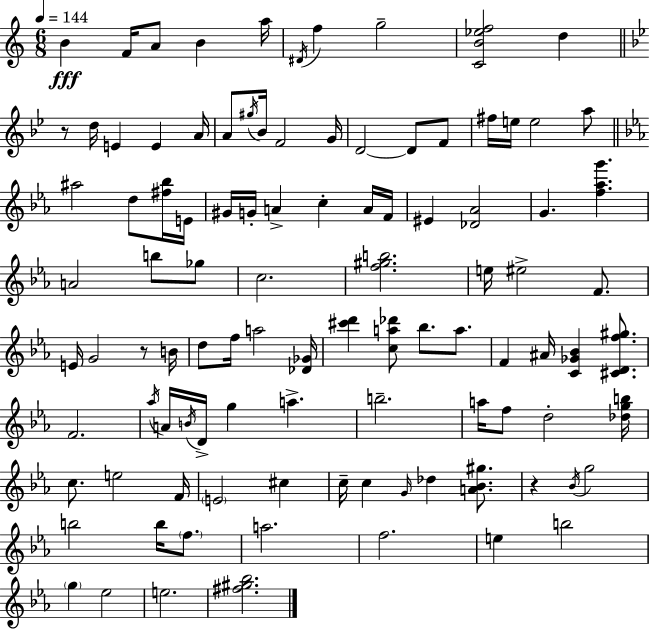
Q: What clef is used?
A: treble